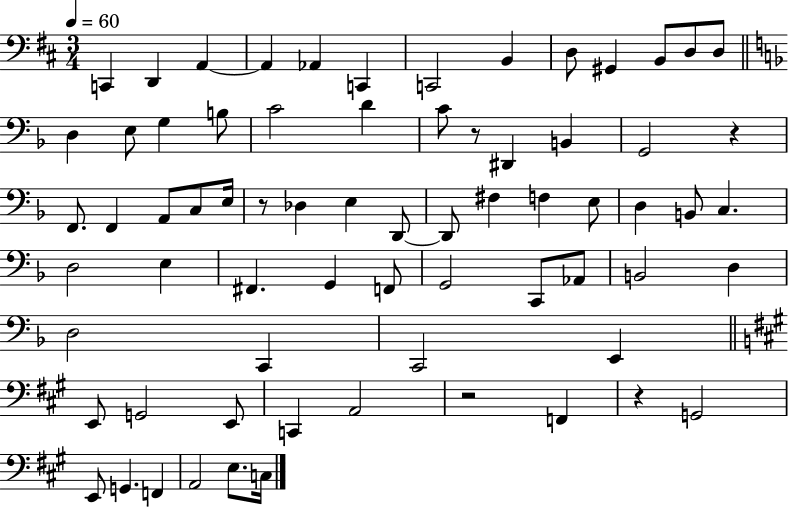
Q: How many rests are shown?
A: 5